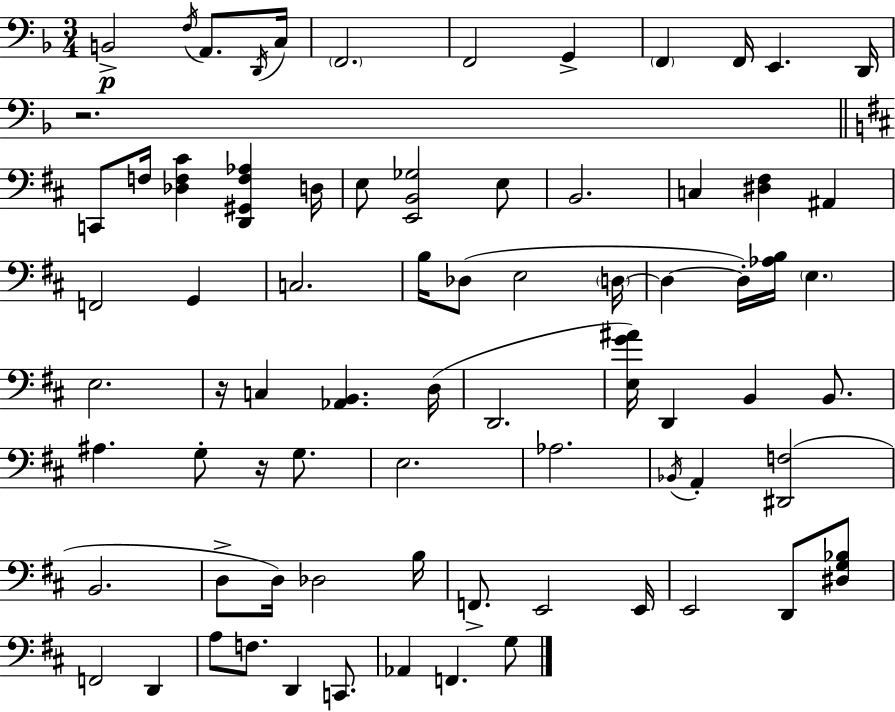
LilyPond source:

{
  \clef bass
  \numericTimeSignature
  \time 3/4
  \key f \major
  b,2->\p \acciaccatura { f16 } a,8. \acciaccatura { d,16 } c16 | \parenthesize f,2. | f,2 g,4-> | \parenthesize f,4 f,16 e,4. d,16 | \break r2. | \bar "||" \break \key b \minor c,8 f16 <des f cis'>4 <d, gis, f aes>4 d16 | e8 <e, b, ges>2 e8 | b,2. | c4 <dis fis>4 ais,4 | \break f,2 g,4 | c2. | b16 des8( e2 \parenthesize d16~ | d4~ d16-.) <aes b>16 \parenthesize e4. | \break e2. | r16 c4 <aes, b,>4. d16( | d,2. | <e g' ais'>16) d,4 b,4 b,8. | \break ais4. g8-. r16 g8. | e2. | aes2. | \acciaccatura { bes,16 } a,4-. <dis, f>2( | \break b,2. | d8-> d16) des2 b16 | f,8.-> e,2 e,16 | e,2 d,8 <dis g bes>8 | \break f,2 d,4 | a8 f8. d,4 c,8. | aes,4 f,4. g8 | \bar "|."
}